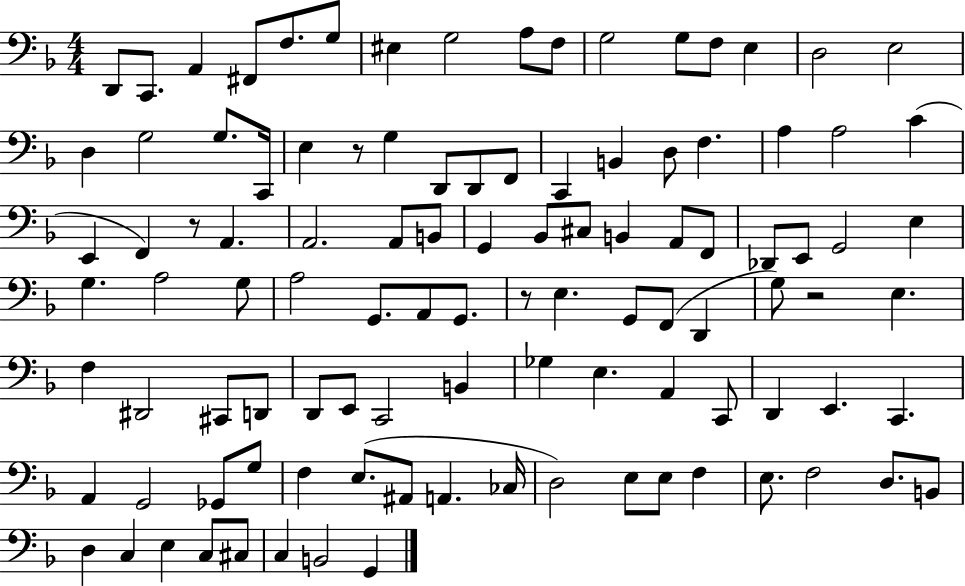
{
  \clef bass
  \numericTimeSignature
  \time 4/4
  \key f \major
  d,8 c,8. a,4 fis,8 f8. g8 | eis4 g2 a8 f8 | g2 g8 f8 e4 | d2 e2 | \break d4 g2 g8. c,16 | e4 r8 g4 d,8 d,8 f,8 | c,4 b,4 d8 f4. | a4 a2 c'4( | \break e,4 f,4) r8 a,4. | a,2. a,8 b,8 | g,4 bes,8 cis8 b,4 a,8 f,8 | des,8 e,8 g,2 e4 | \break g4. a2 g8 | a2 g,8. a,8 g,8. | r8 e4. g,8 f,8( d,4 | g8) r2 e4. | \break f4 dis,2 cis,8 d,8 | d,8 e,8 c,2 b,4 | ges4 e4. a,4 c,8 | d,4 e,4. c,4. | \break a,4 g,2 ges,8 g8 | f4 e8.( ais,8 a,4. ces16 | d2) e8 e8 f4 | e8. f2 d8. b,8 | \break d4 c4 e4 c8 cis8 | c4 b,2 g,4 | \bar "|."
}